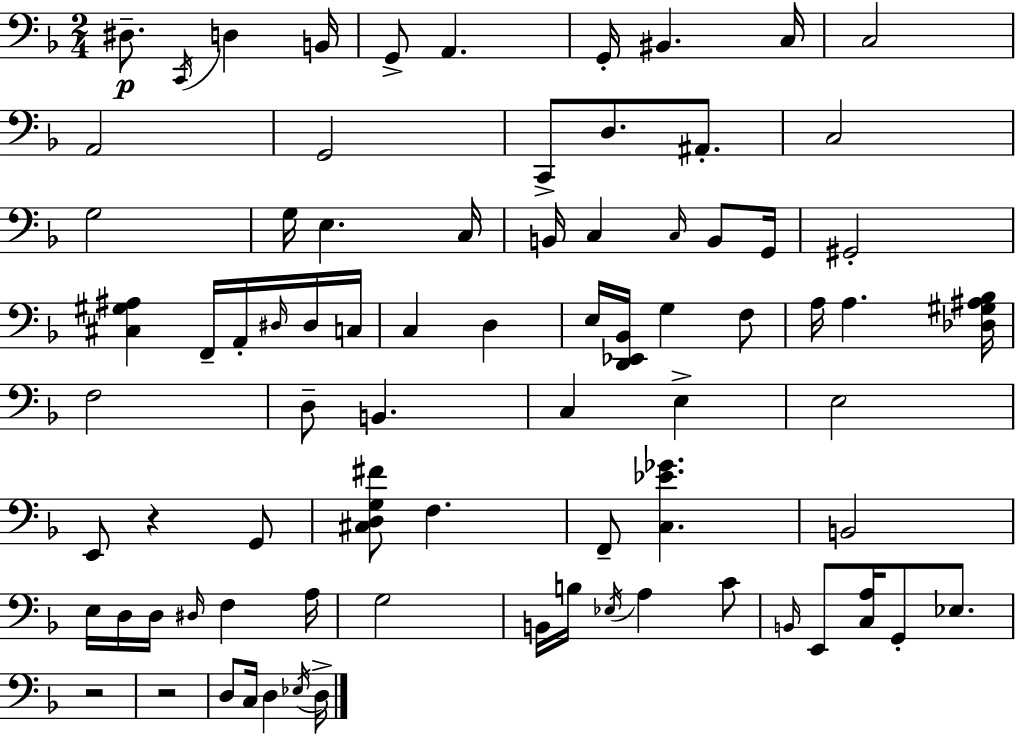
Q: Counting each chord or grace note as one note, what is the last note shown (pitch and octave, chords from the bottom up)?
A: D3